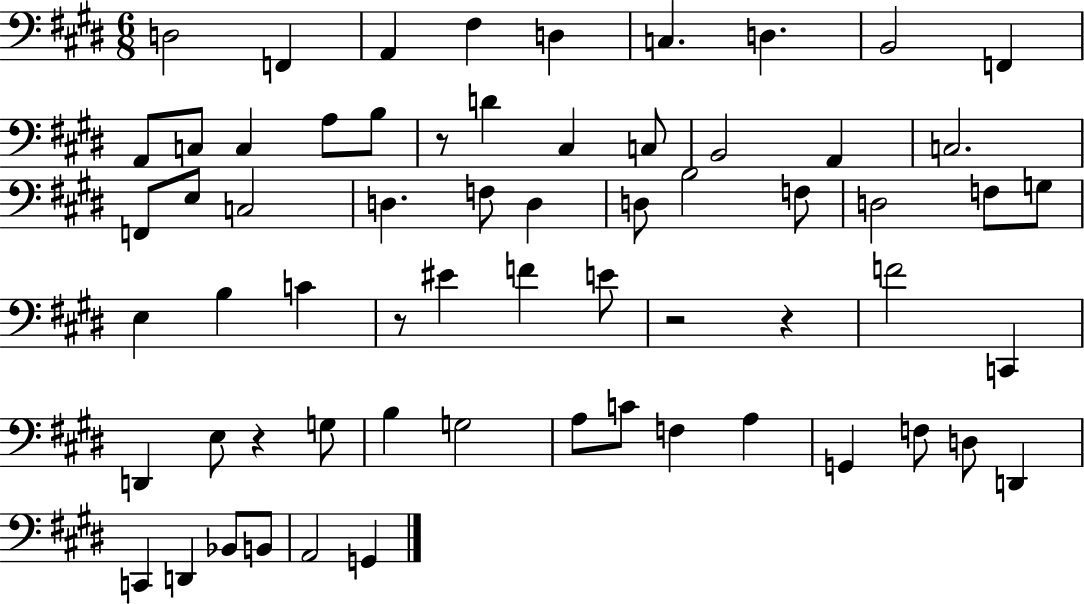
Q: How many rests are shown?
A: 5